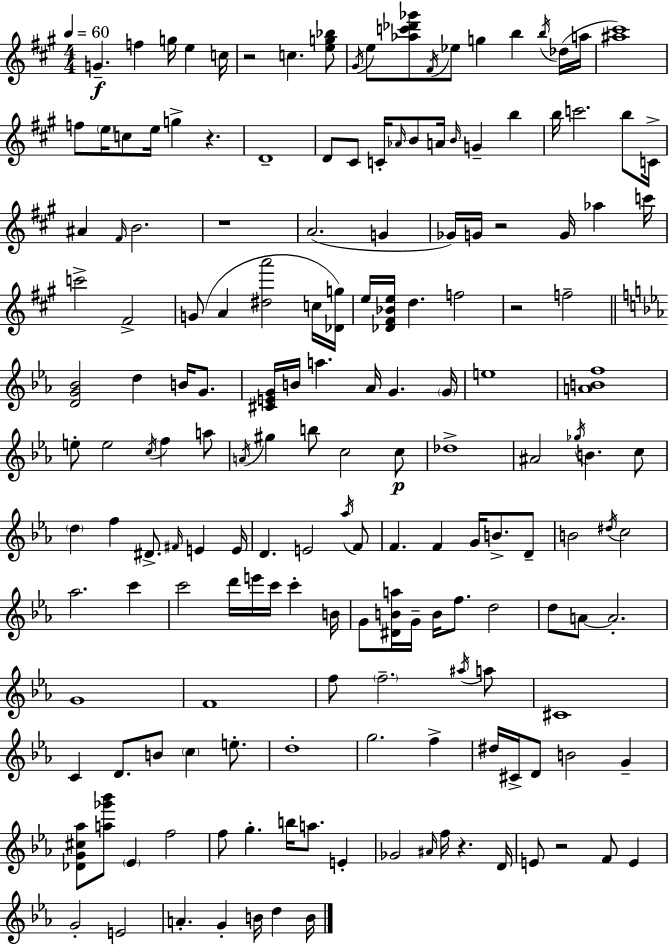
G4/q. F5/q G5/s E5/q C5/s R/h C5/q. [E5,G5,Bb5]/e {G#4/s} E5/e [Ab5,C6,Db6,Gb6]/e {F#4/s} Eb5/e G5/q B5/q {B5/s} Db5/s A5/s [A#5,C#6]/w F5/e E5/s C5/e E5/s G5/q R/q. D4/w D4/e C#4/e C4/s {Ab4/s} B4/e A4/s {B4/s} G4/q B5/q B5/s C6/h. B5/e C4/s A#4/q {F#4/s} B4/h. R/w A4/h. G4/q Gb4/s G4/s R/h G4/s Ab5/q C6/s C6/h F#4/h G4/e A4/q [D#5,A6]/h C5/s [Db4,G5]/s E5/s [Db4,F#4,Bb4,E5]/s D5/q. F5/h R/h F5/h [D4,G4,Bb4]/h D5/q B4/s G4/e. [C#4,E4,G4]/s B4/s A5/q. Ab4/s G4/q. G4/s E5/w [A4,B4,F5]/w E5/e E5/h {C5/s} F5/q A5/e {A4/s} G#5/q B5/e C5/h C5/e Db5/w A#4/h {Gb5/s} B4/q. C5/e D5/q F5/q D#4/e. {F#4/s} E4/q E4/s D4/q. E4/h {Ab5/s} F4/e F4/q. F4/q G4/s B4/e. D4/e B4/h {D#5/s} C5/h Ab5/h. C6/q C6/h D6/s E6/s C6/s C6/q B4/s G4/e [D#4,B4,A5]/s G4/s B4/s F5/e. D5/h D5/e A4/e A4/h. G4/w F4/w F5/e F5/h. {A#5/s} A5/e C#4/w C4/q D4/e. B4/e C5/q E5/e. D5/w G5/h. F5/q D#5/s C#4/s D4/e B4/h G4/q [Db4,G4,C#5,Ab5]/e [A5,Gb6,Bb6]/e Eb4/q F5/h F5/e G5/q. B5/s A5/e. E4/q Gb4/h {A#4/s} F5/s R/q. D4/s E4/e R/h F4/e E4/q G4/h E4/h A4/q. G4/q B4/s D5/q B4/s